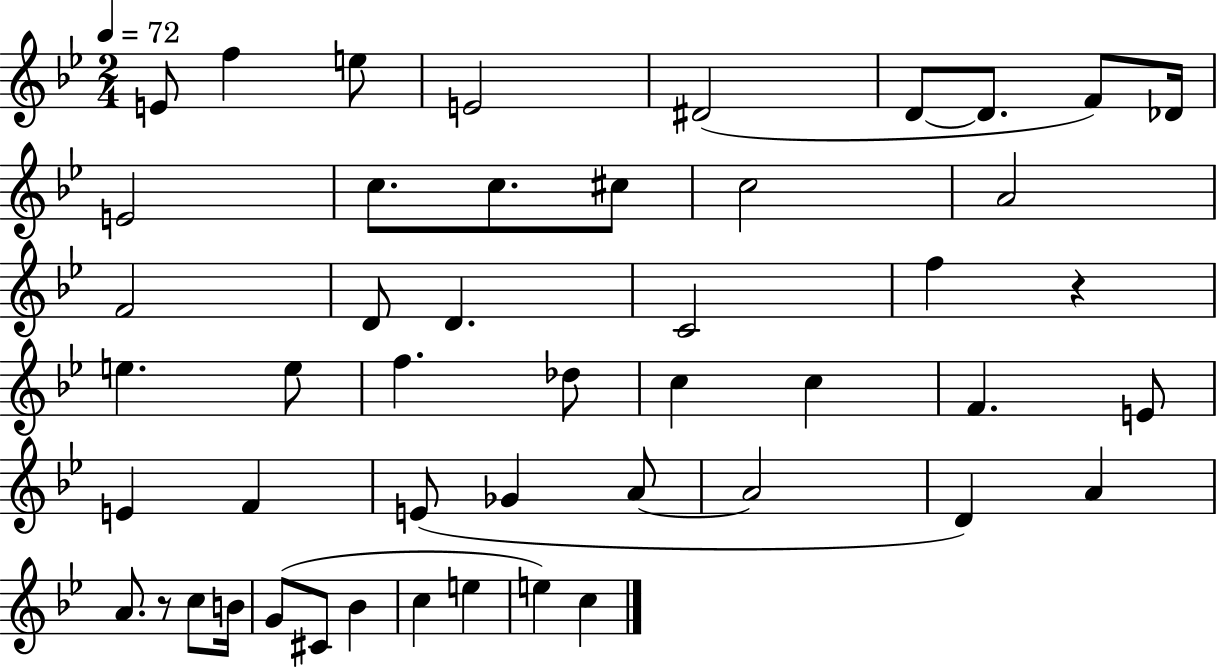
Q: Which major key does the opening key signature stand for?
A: Bb major